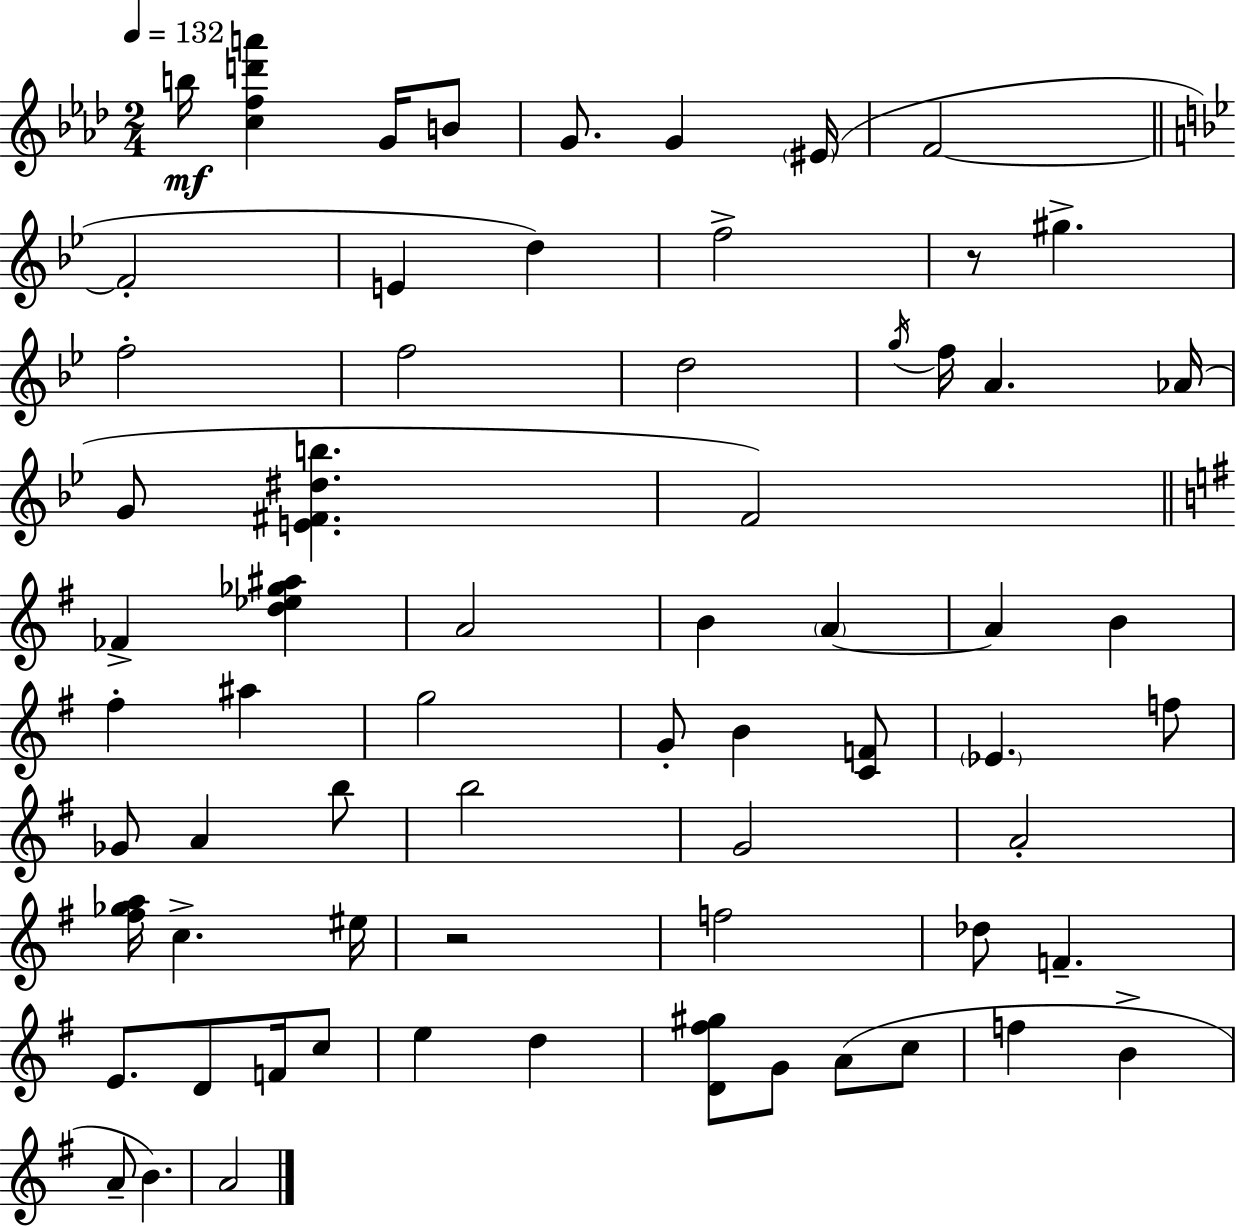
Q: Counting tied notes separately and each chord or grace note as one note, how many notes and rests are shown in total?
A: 67